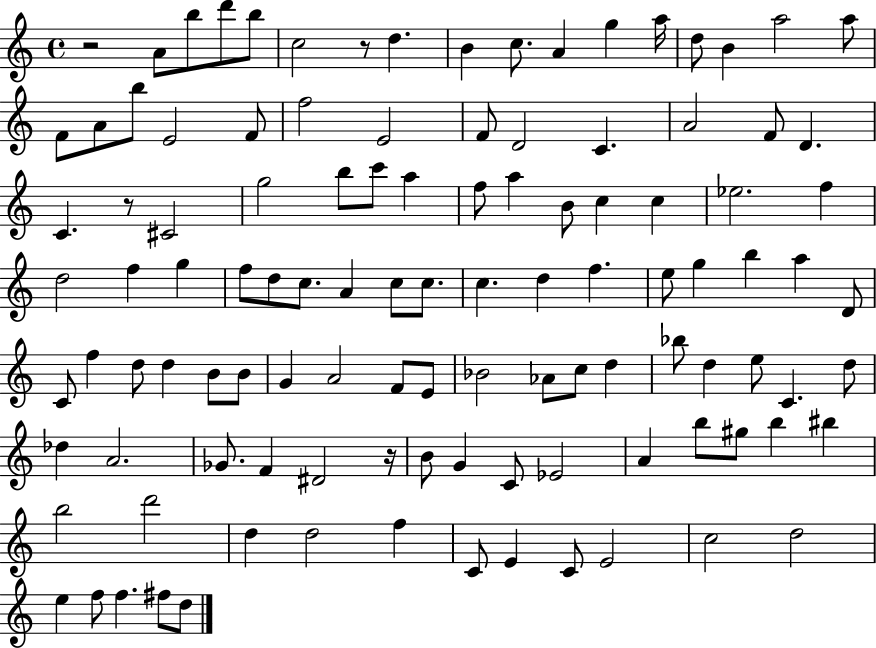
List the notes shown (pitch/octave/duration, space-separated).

R/h A4/e B5/e D6/e B5/e C5/h R/e D5/q. B4/q C5/e. A4/q G5/q A5/s D5/e B4/q A5/h A5/e F4/e A4/e B5/e E4/h F4/e F5/h E4/h F4/e D4/h C4/q. A4/h F4/e D4/q. C4/q. R/e C#4/h G5/h B5/e C6/e A5/q F5/e A5/q B4/e C5/q C5/q Eb5/h. F5/q D5/h F5/q G5/q F5/e D5/e C5/e. A4/q C5/e C5/e. C5/q. D5/q F5/q. E5/e G5/q B5/q A5/q D4/e C4/e F5/q D5/e D5/q B4/e B4/e G4/q A4/h F4/e E4/e Bb4/h Ab4/e C5/e D5/q Bb5/e D5/q E5/e C4/q. D5/e Db5/q A4/h. Gb4/e. F4/q D#4/h R/s B4/e G4/q C4/e Eb4/h A4/q B5/e G#5/e B5/q B#5/q B5/h D6/h D5/q D5/h F5/q C4/e E4/q C4/e E4/h C5/h D5/h E5/q F5/e F5/q. F#5/e D5/e